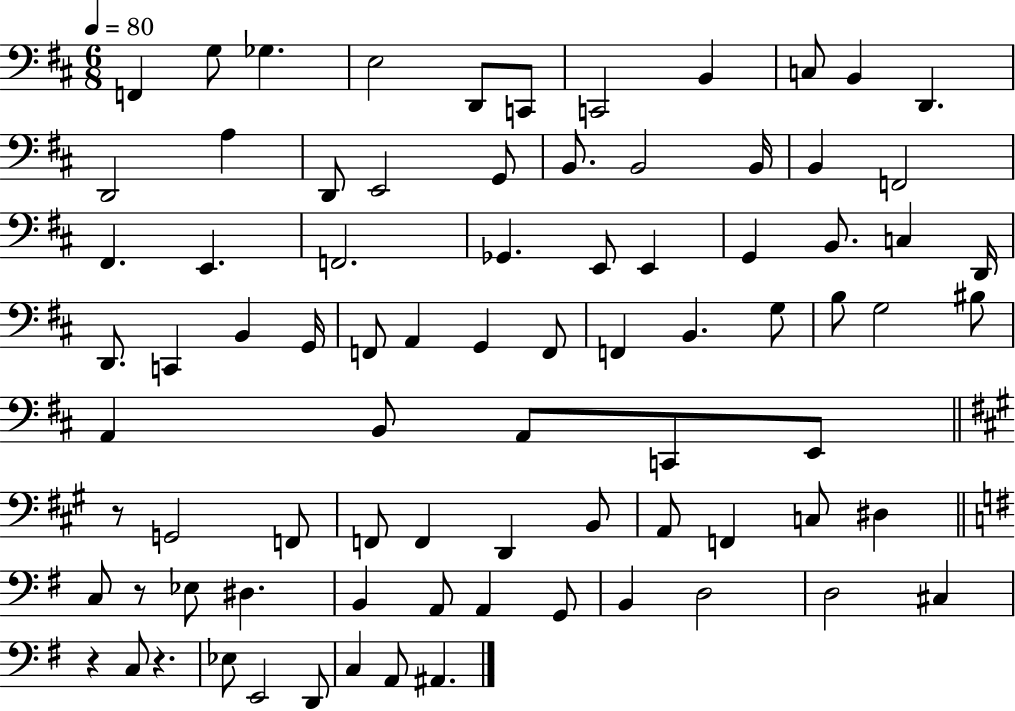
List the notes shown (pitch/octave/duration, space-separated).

F2/q G3/e Gb3/q. E3/h D2/e C2/e C2/h B2/q C3/e B2/q D2/q. D2/h A3/q D2/e E2/h G2/e B2/e. B2/h B2/s B2/q F2/h F#2/q. E2/q. F2/h. Gb2/q. E2/e E2/q G2/q B2/e. C3/q D2/s D2/e. C2/q B2/q G2/s F2/e A2/q G2/q F2/e F2/q B2/q. G3/e B3/e G3/h B#3/e A2/q B2/e A2/e C2/e E2/e R/e G2/h F2/e F2/e F2/q D2/q B2/e A2/e F2/q C3/e D#3/q C3/e R/e Eb3/e D#3/q. B2/q A2/e A2/q G2/e B2/q D3/h D3/h C#3/q R/q C3/e R/q. Eb3/e E2/h D2/e C3/q A2/e A#2/q.